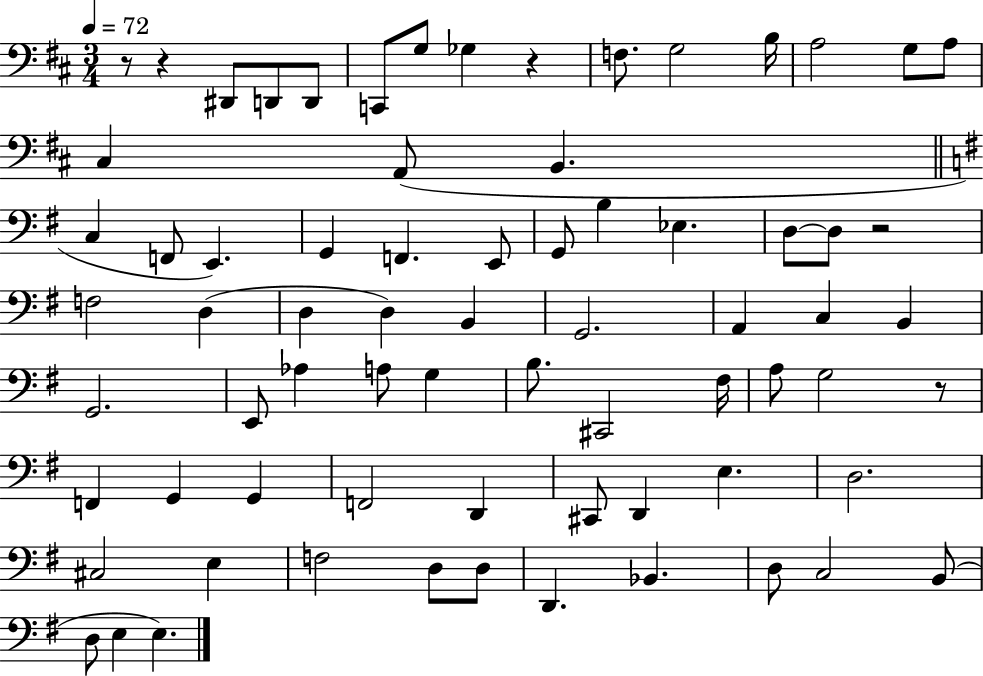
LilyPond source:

{
  \clef bass
  \numericTimeSignature
  \time 3/4
  \key d \major
  \tempo 4 = 72
  r8 r4 dis,8 d,8 d,8 | c,8 g8 ges4 r4 | f8. g2 b16 | a2 g8 a8 | \break cis4 a,8( b,4. | \bar "||" \break \key g \major c4 f,8 e,4.) | g,4 f,4. e,8 | g,8 b4 ees4. | d8~ d8 r2 | \break f2 d4( | d4 d4) b,4 | g,2. | a,4 c4 b,4 | \break g,2. | e,8 aes4 a8 g4 | b8. cis,2 fis16 | a8 g2 r8 | \break f,4 g,4 g,4 | f,2 d,4 | cis,8 d,4 e4. | d2. | \break cis2 e4 | f2 d8 d8 | d,4. bes,4. | d8 c2 b,8( | \break d8 e4 e4.) | \bar "|."
}